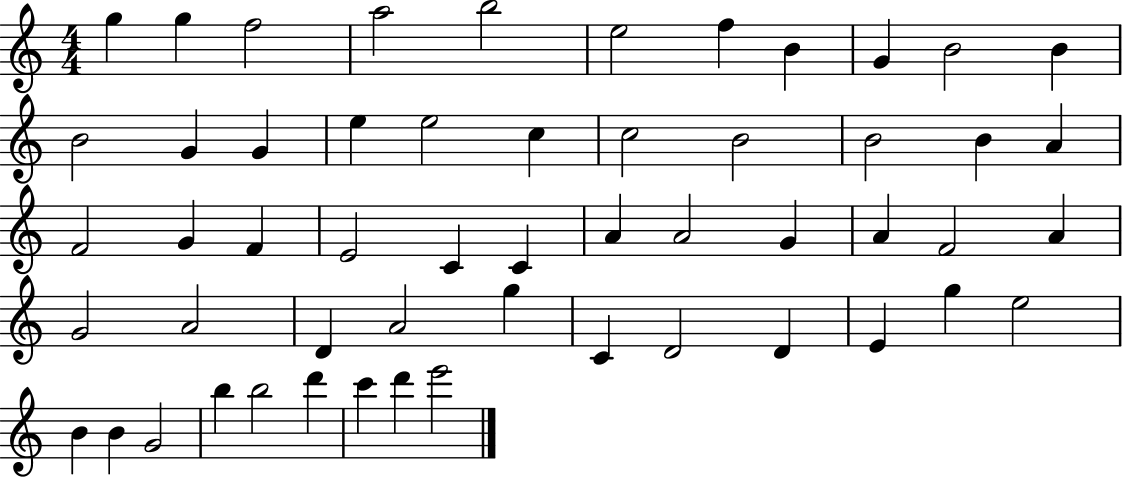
G5/q G5/q F5/h A5/h B5/h E5/h F5/q B4/q G4/q B4/h B4/q B4/h G4/q G4/q E5/q E5/h C5/q C5/h B4/h B4/h B4/q A4/q F4/h G4/q F4/q E4/h C4/q C4/q A4/q A4/h G4/q A4/q F4/h A4/q G4/h A4/h D4/q A4/h G5/q C4/q D4/h D4/q E4/q G5/q E5/h B4/q B4/q G4/h B5/q B5/h D6/q C6/q D6/q E6/h